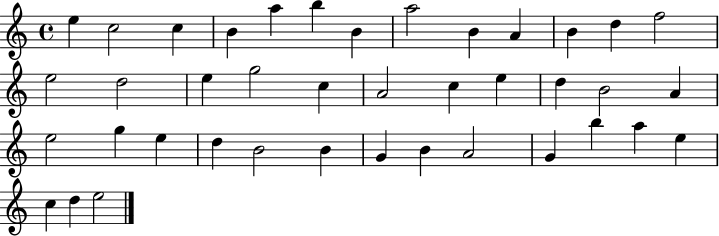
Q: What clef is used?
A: treble